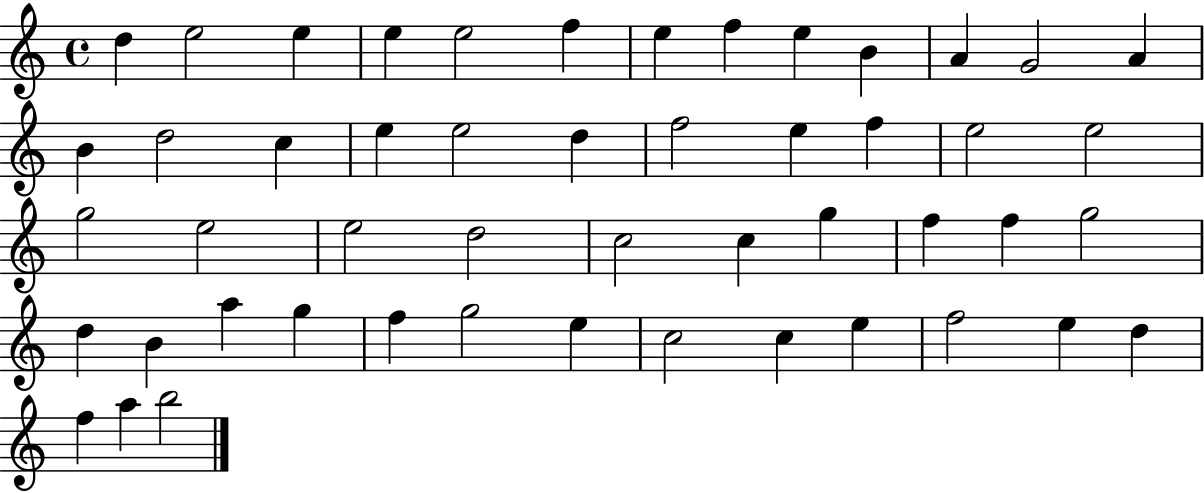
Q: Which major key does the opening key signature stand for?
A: C major